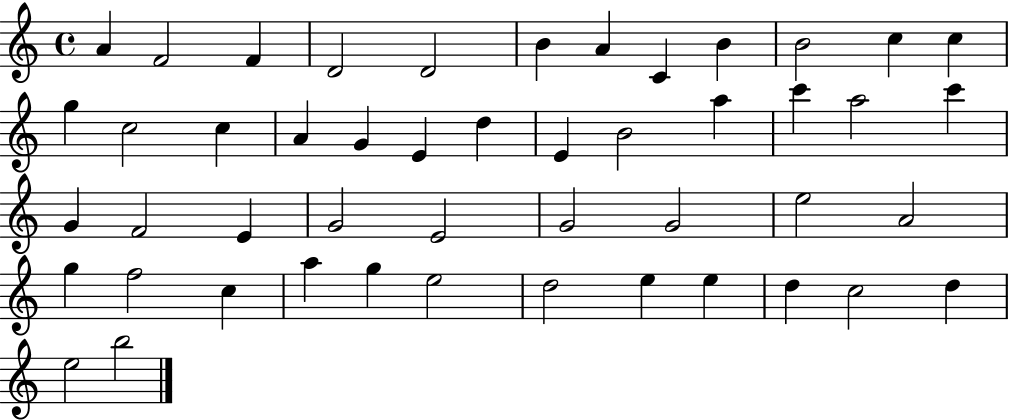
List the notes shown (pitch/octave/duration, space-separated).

A4/q F4/h F4/q D4/h D4/h B4/q A4/q C4/q B4/q B4/h C5/q C5/q G5/q C5/h C5/q A4/q G4/q E4/q D5/q E4/q B4/h A5/q C6/q A5/h C6/q G4/q F4/h E4/q G4/h E4/h G4/h G4/h E5/h A4/h G5/q F5/h C5/q A5/q G5/q E5/h D5/h E5/q E5/q D5/q C5/h D5/q E5/h B5/h